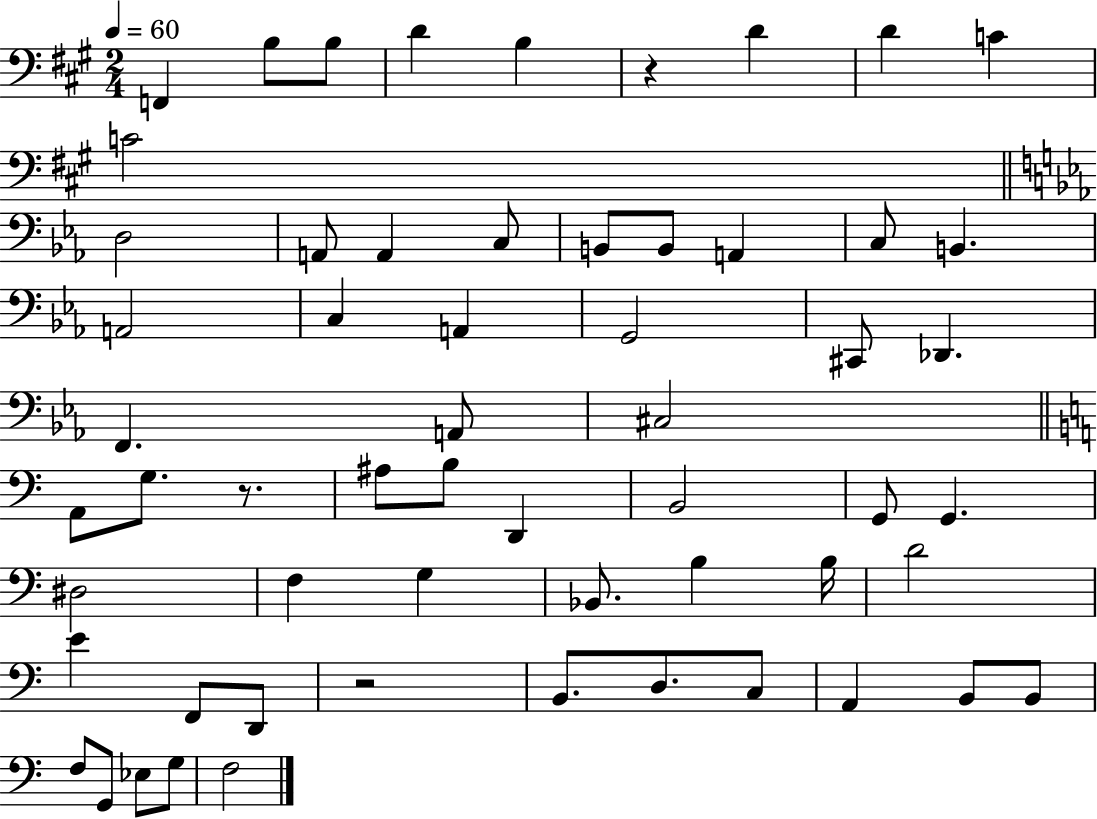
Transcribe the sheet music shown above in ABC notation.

X:1
T:
M:2/4
L:1/8
Q:1/4=60
K:A clef=bass
=F,,2 B, B, | D2 B,2 | z2 D2 | D2 =C2 |
=C4 ||
K:Cm clef=bass
D,4 | =A,, =A,,2 C, | =B,, =B,, =A,,2 | C, =B,,3 |
=A,,4 | C,2 =A,,2 | G,,4 | ^C,, _D,,3 |
F,,3 =A,, | ^C,4 ||
K:C clef=bass
A,, G,3/2 z3/2 | ^A, B, D,,2 | B,,4 | G,, G,,3 |
^D,4 | F,2 G,2 | _B,,3/2 =B,2 =B,/2 | D4 |
E2 F,, D,, | z4 | B,,3/2 D,3/2 C, | A,,2 B,, B,, |
F, G,, _E, G, | F,4 |]